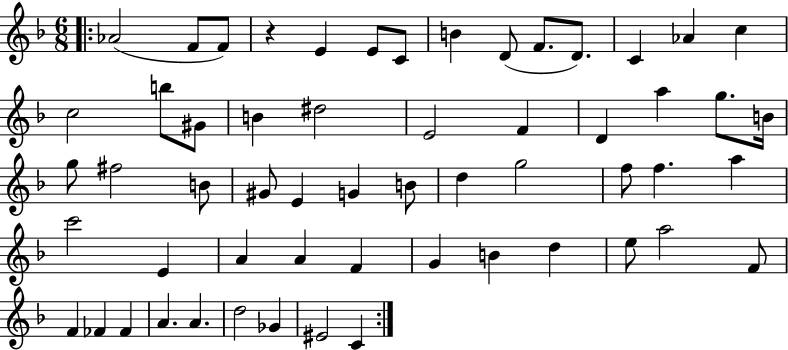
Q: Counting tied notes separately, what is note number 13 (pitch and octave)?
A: C5